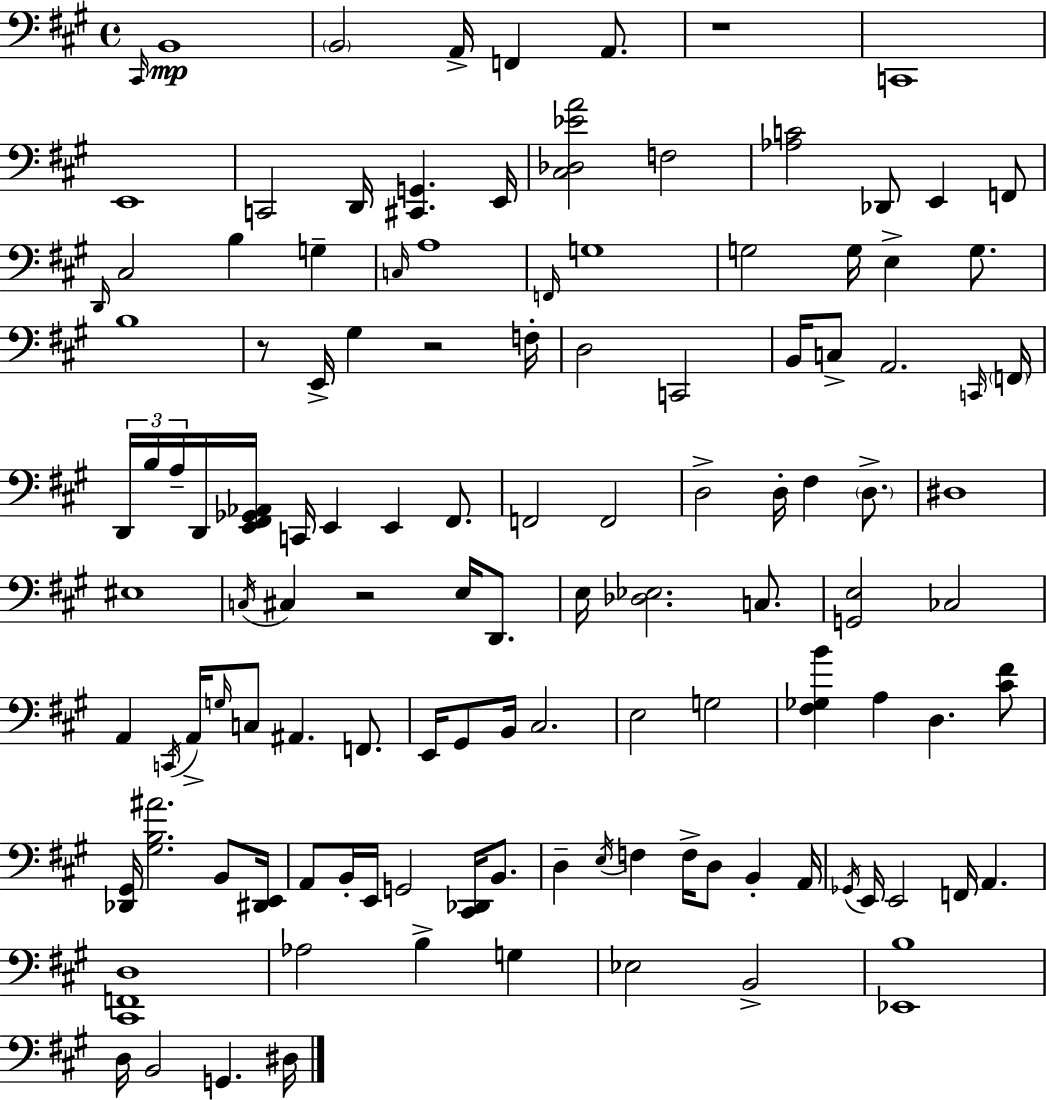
X:1
T:
M:C
L:1/8
K:A clef=bass
{C,,/2} !mp!B,,8 | B,,4 !accent!A,,/2 =F,,2 A,,3/2 | z8 | =C,,8 |
E,,8 | =C,,4 D,,/2 [^C,,=G,,]3 E,,/2 | [C,_D,_EA]4 =F,4 | [_A,=C]4 _D,, E,,2 =F,, |
{D,,/2} C,4 B,2 !tenuto!=G,2 | {=C,/2} A,8 | {=F,,/2} =G,8 | =G,4 =G,/2 !accent!E,2 =G,3/2 |
B,8 | z !accent!E,,/2 G,2 z4 .=F,/2 | D,4 =C,,4 | B,,/2 !accent!=C, A,,6 {=C,,/2} =F,,/2 |
(3D,,/2 B,/2 !tenuto!A,/2 D,,/2 [E,,F,,_G,,_A,,]/2 =C,,/2 E,,2 E,,2 F,,3/2 | =F,,4 =F,,4 | !accent!D,4 .D,/2 F,2 !accent!D,3/2 | ^D,8 |
^E,8 | {/=C,/2} ^C,2 z4 E,/2 D,,3/2 | E,/2 [_D,_E,]6 =C,3/2 | [=G,,E,]4 _C,4 |
A,,2 {/=C,,/2} !accent!A,,/2 {=G,/2} =C, ^A,,3 =F,,3/2 | E,,/2 G,, B,,/2 C,6 | E,4 =G,4 | [F,_G,B]2 A,2 D,3 [CF] |
[_D,,G,,]/2 [G,B,^A]6 B,, [^D,,E,,]/2 | A,, .B,,/2 E,,/2 =G,,4 [C,,_D,,]/2 B,,3/2 | !tenuto!D,2 {/E,/2} =F,2 !accent!=F,/2 D, .B,,2 A,,/2 | {/_G,,/2} E,,/2 E,,4 =F,,/2 A,,3 |
[C,,=F,,D,]8 | _A,4 !accent!B,2 =G,2 | _E,4 !accent!B,,4 | [_E,,B,]8 |
D,/2 B,,4 =G,,3 ^D,/2 |]